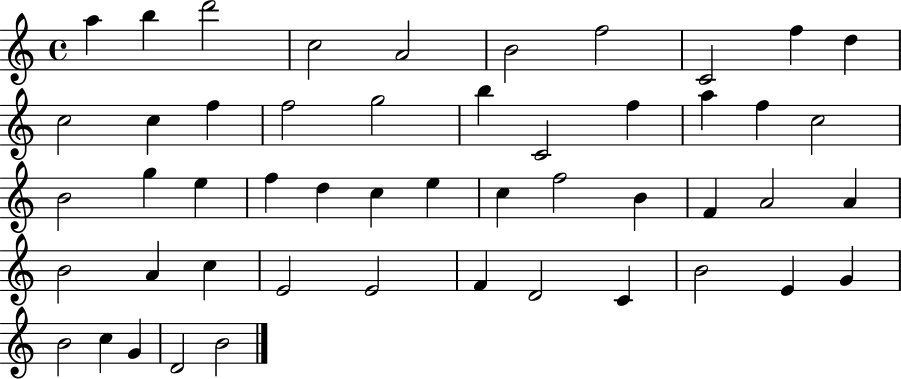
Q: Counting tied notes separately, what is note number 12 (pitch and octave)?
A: C5